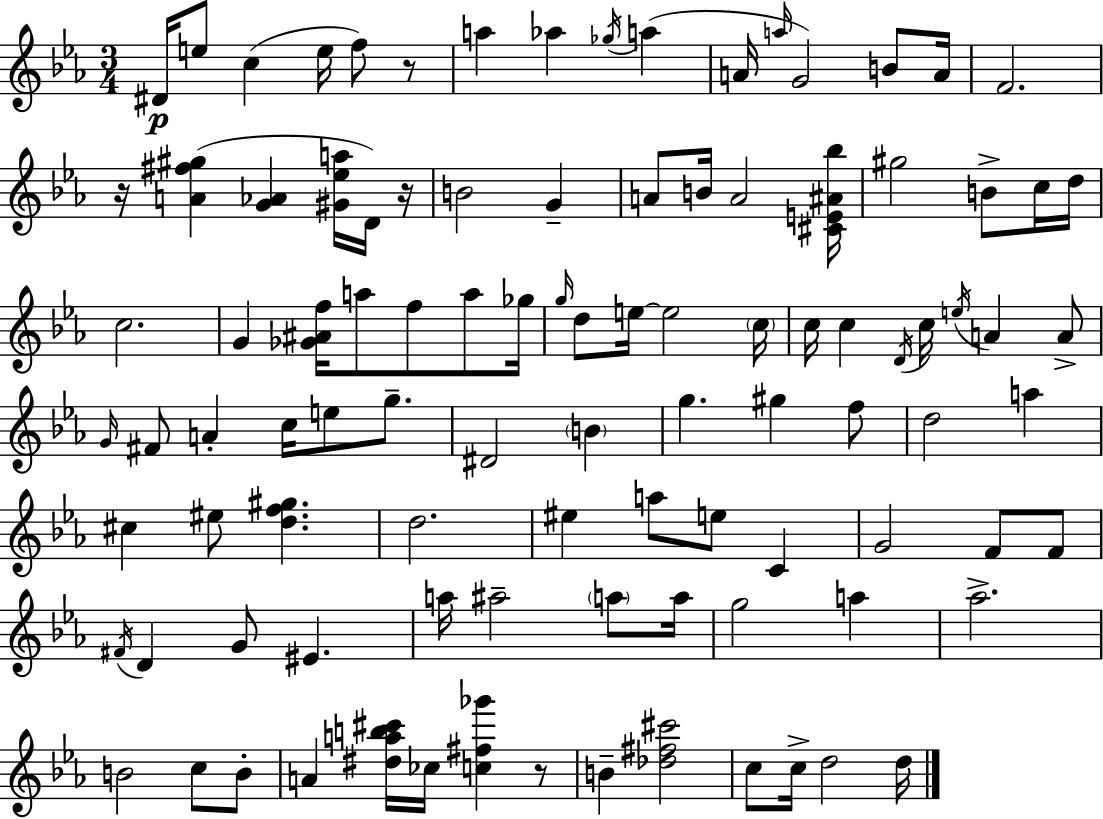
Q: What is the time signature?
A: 3/4